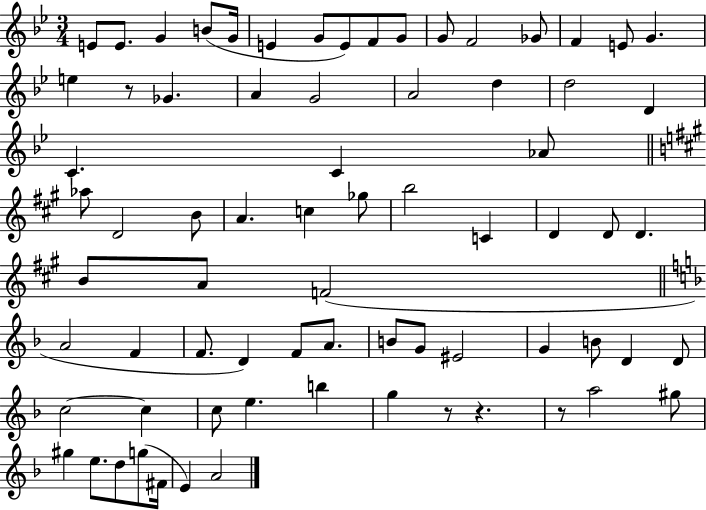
E4/e E4/e. G4/q B4/e G4/s E4/q G4/e E4/e F4/e G4/e G4/e F4/h Gb4/e F4/q E4/e G4/q. E5/q R/e Gb4/q. A4/q G4/h A4/h D5/q D5/h D4/q C4/q. C4/q Ab4/e Ab5/e D4/h B4/e A4/q. C5/q Gb5/e B5/h C4/q D4/q D4/e D4/q. B4/e A4/e F4/h A4/h F4/q F4/e. D4/q F4/e A4/e. B4/e G4/e E#4/h G4/q B4/e D4/q D4/e C5/h C5/q C5/e E5/q. B5/q G5/q R/e R/q. R/e A5/h G#5/e G#5/q E5/e. D5/e G5/e F#4/s E4/q A4/h